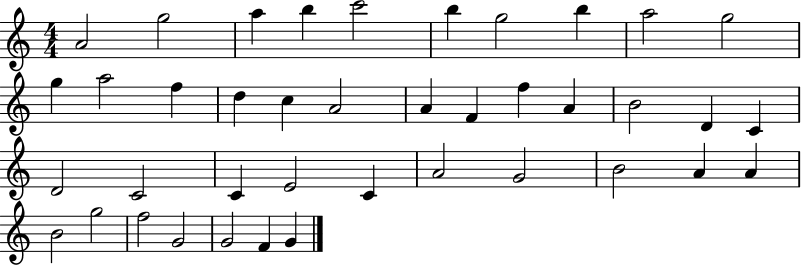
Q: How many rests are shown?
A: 0